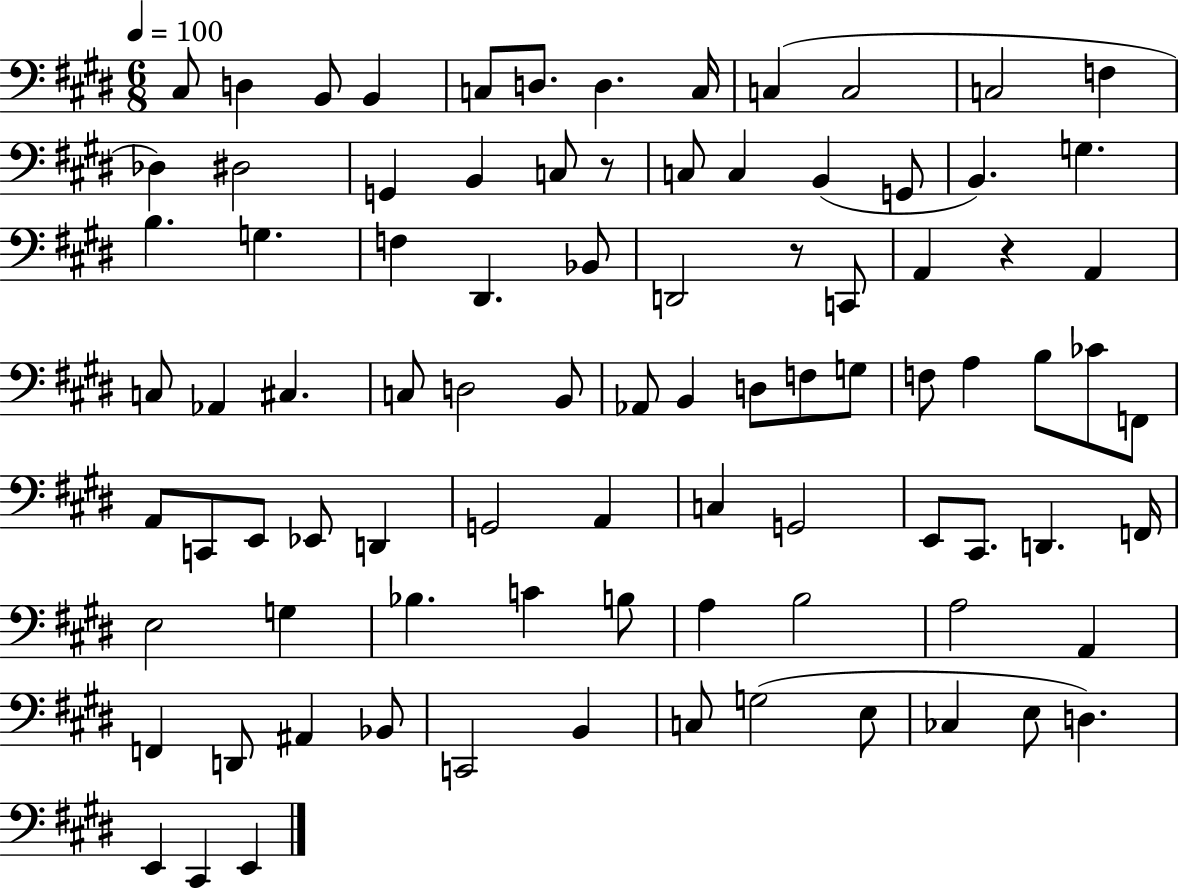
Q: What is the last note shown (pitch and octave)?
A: E2